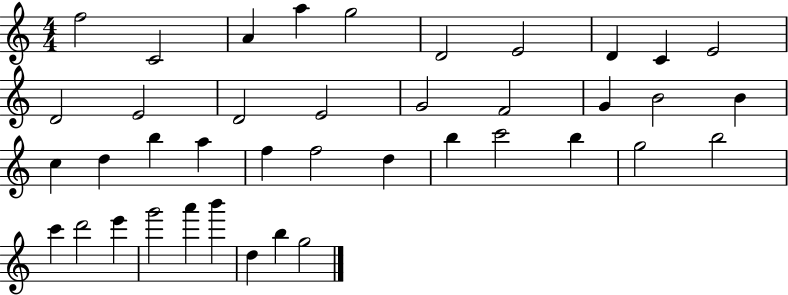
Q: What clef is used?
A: treble